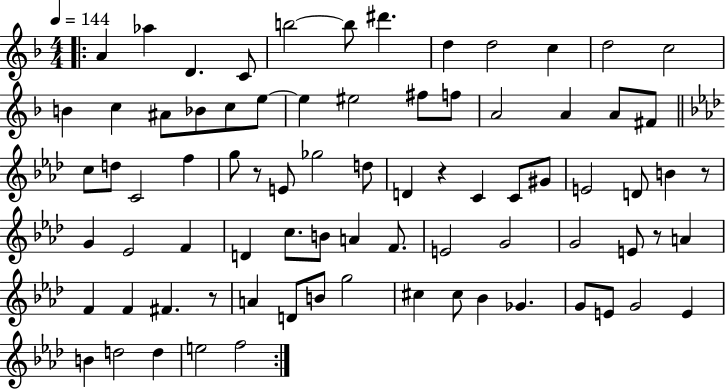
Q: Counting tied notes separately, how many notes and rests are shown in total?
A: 79